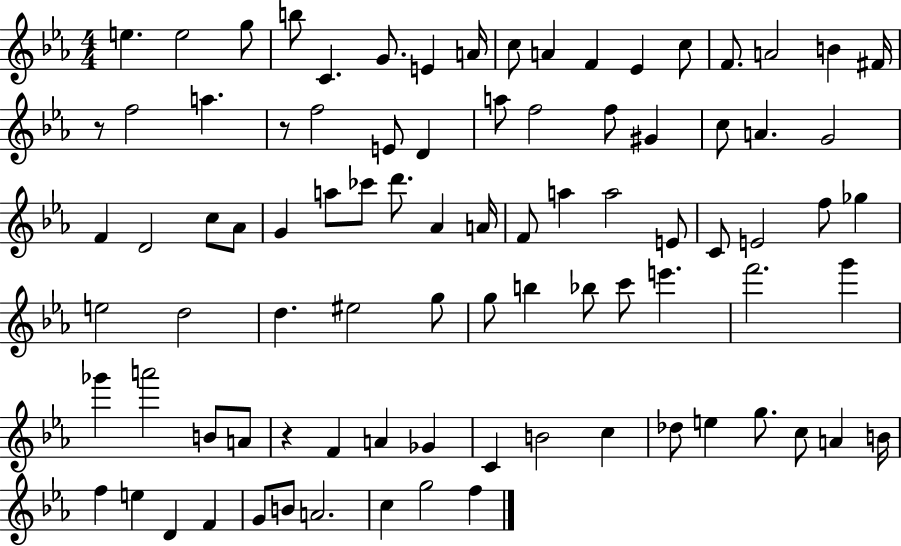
{
  \clef treble
  \numericTimeSignature
  \time 4/4
  \key ees \major
  e''4. e''2 g''8 | b''8 c'4. g'8. e'4 a'16 | c''8 a'4 f'4 ees'4 c''8 | f'8. a'2 b'4 fis'16 | \break r8 f''2 a''4. | r8 f''2 e'8 d'4 | a''8 f''2 f''8 gis'4 | c''8 a'4. g'2 | \break f'4 d'2 c''8 aes'8 | g'4 a''8 ces'''8 d'''8. aes'4 a'16 | f'8 a''4 a''2 e'8 | c'8 e'2 f''8 ges''4 | \break e''2 d''2 | d''4. eis''2 g''8 | g''8 b''4 bes''8 c'''8 e'''4. | f'''2. g'''4 | \break ges'''4 a'''2 b'8 a'8 | r4 f'4 a'4 ges'4 | c'4 b'2 c''4 | des''8 e''4 g''8. c''8 a'4 b'16 | \break f''4 e''4 d'4 f'4 | g'8 b'8 a'2. | c''4 g''2 f''4 | \bar "|."
}